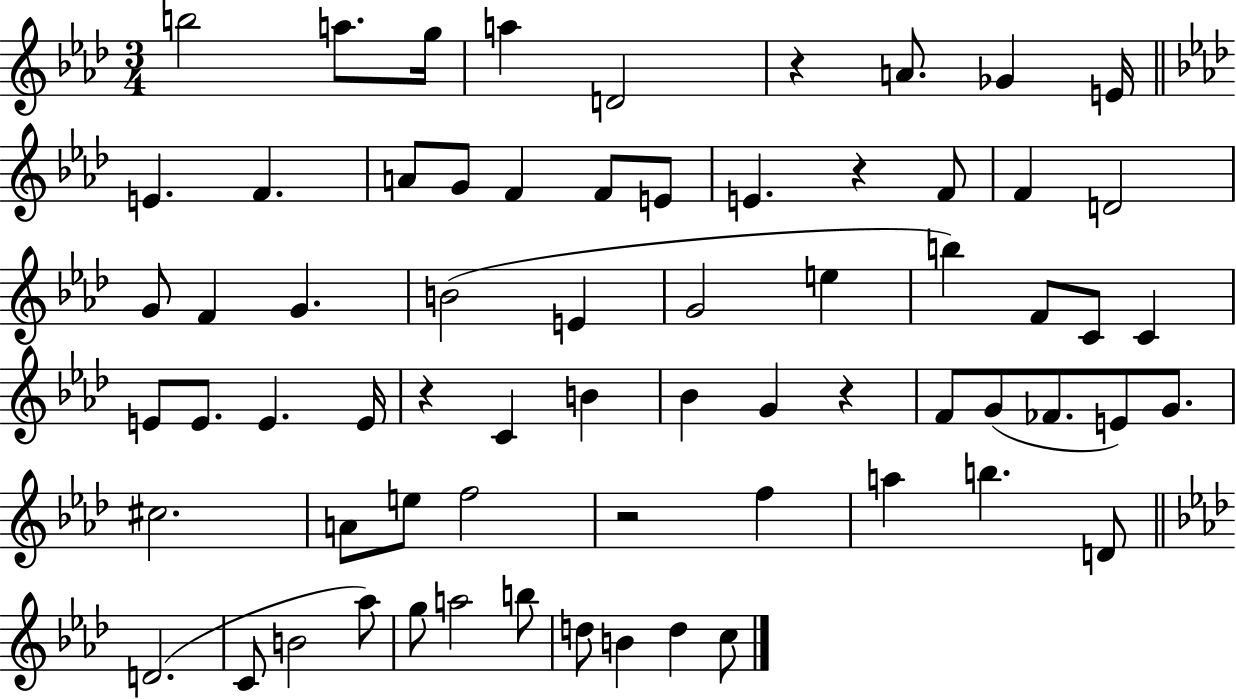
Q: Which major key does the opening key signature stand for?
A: Ab major